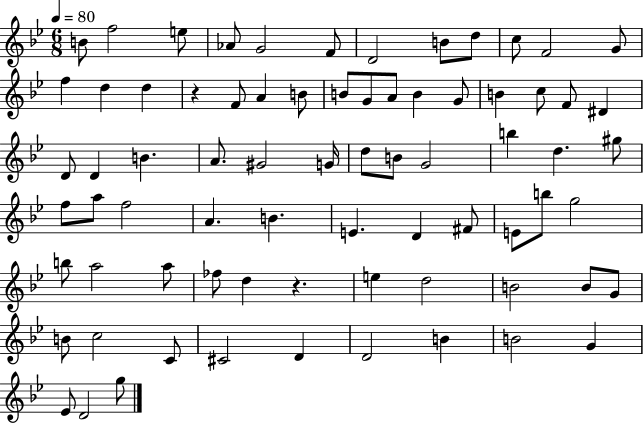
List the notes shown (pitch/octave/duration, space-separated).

B4/e F5/h E5/e Ab4/e G4/h F4/e D4/h B4/e D5/e C5/e F4/h G4/e F5/q D5/q D5/q R/q F4/e A4/q B4/e B4/e G4/e A4/e B4/q G4/e B4/q C5/e F4/e D#4/q D4/e D4/q B4/q. A4/e. G#4/h G4/s D5/e B4/e G4/h B5/q D5/q. G#5/e F5/e A5/e F5/h A4/q. B4/q. E4/q. D4/q F#4/e E4/e B5/e G5/h B5/e A5/h A5/e Fb5/e D5/q R/q. E5/q D5/h B4/h B4/e G4/e B4/e C5/h C4/e C#4/h D4/q D4/h B4/q B4/h G4/q Eb4/e D4/h G5/e